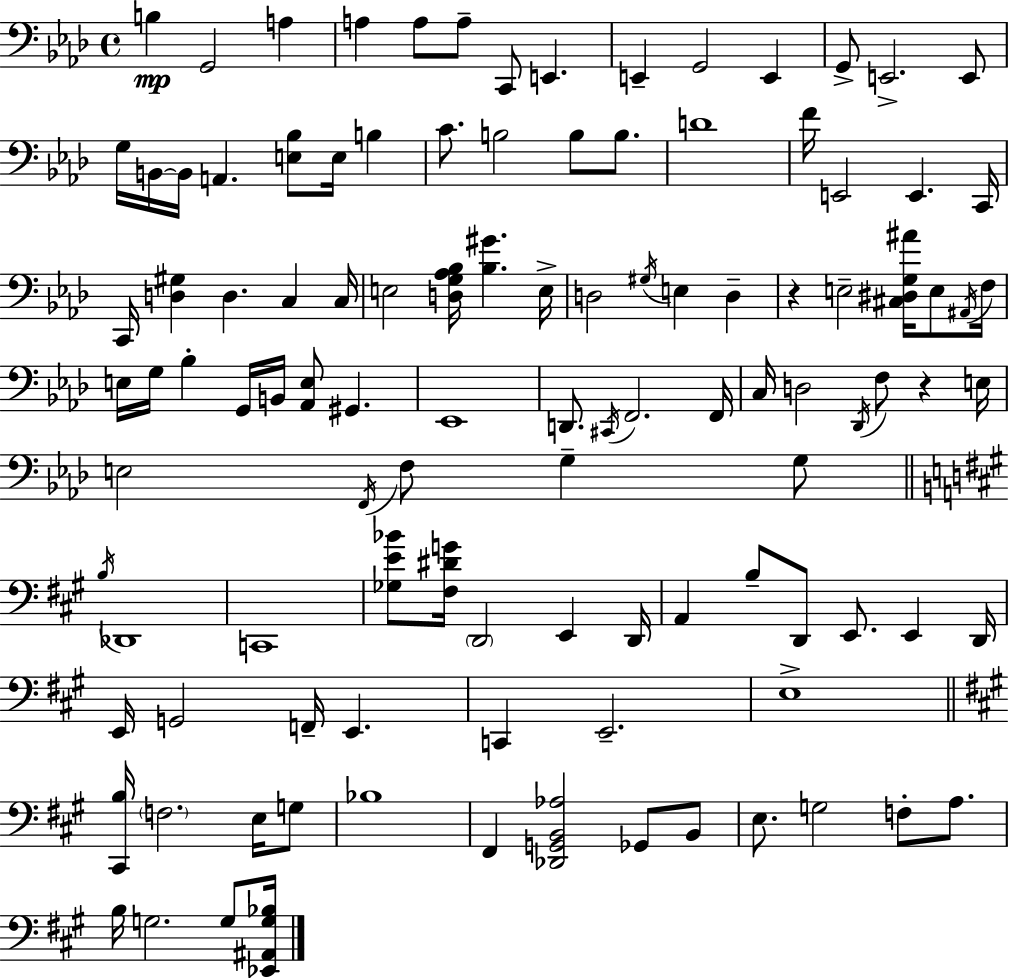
X:1
T:
M:C
L:1/8
K:Fm clef=bass
!mp!=B,2 G,,4 =A,2 | =A,2 =A, !tenuto!=A, C,, =E,,3 | !tenuto!=E,,2 G,,4 =E,,2 | !accent!G,, !accent!=E,,6 =E,, |
G,/2 =B,,/2- =B,,/2 =A,,3 [=E,_B,] =E,/2 =B,2 | C3/2 =B,4 =B, =B,3/2 | =D8 | F/2 =E,,4 =E,,3 C,,/2 |
C,,/2 [=D,^G,]2 =D,3 C,2 C,/2 | =E,4 [=D,G,A,B,]/2 [B,^G]3 !accent!=E,/2 | =D,4 {/^G,/2} =E,2 !tenuto!=D,2 | z2 !tenuto!=E,4 [^C,^D,G,^A]/2 =E, {/^A,,/2} F,/2 |
=E,/2 G,/2 .B,2 G,,/2 =B,,/2 [A,,=E,] ^G,,3 | E,,8 | =D,,3/2 {/^C,,/2} F,,6 F,,/2 | C,/2 =D,4 {/_D,,/2} F, z2 =E,/2 |
=E,4 {/F,,/2} F, !tenuto!G,2 G, ||
K:A clef=bass
{/B,/2} _D,,8 | =C,,8 | [_G,E_B] [F,^D=G]/2 =D,,4 E,,2 =D,,/2 | A,,2 !tenuto!B, D,, E,,3/2 E,,2 D,,/2 |
E,,/2 =G,,4 !tenuto!=F,,/2 E,,3 | =C,,2 !tenuto!E,,6 | !accent!E,8 ||
K:A clef=bass
[C,,B,]/2 =F,6 E,/2 =G, | _B,8 | F,,2 [_D,,=G,,B,,_A,]4 _G,, B,, | E,3/2 =G,4 .=F, A,3/2 |
B,/2 =G,6 =G, [_E,,^A,,=G,_B,]/2 |]